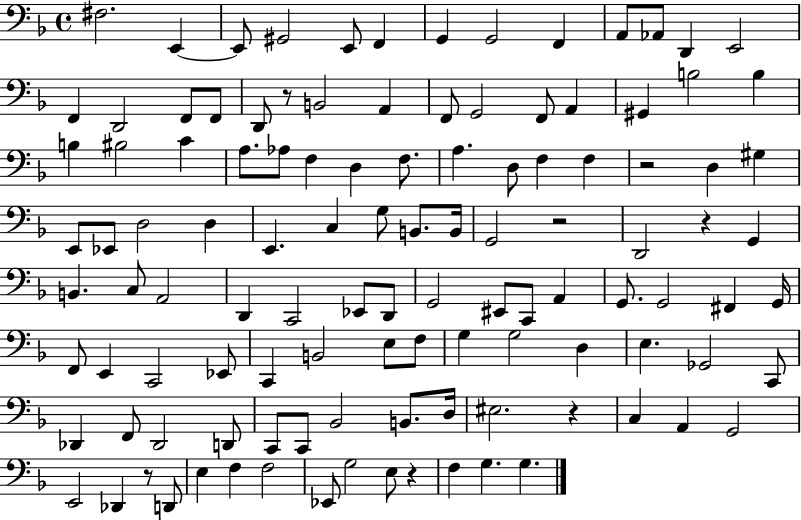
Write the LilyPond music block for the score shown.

{
  \clef bass
  \time 4/4
  \defaultTimeSignature
  \key f \major
  fis2. e,4~ | e,8 gis,2 e,8 f,4 | g,4 g,2 f,4 | a,8 aes,8 d,4 e,2 | \break f,4 d,2 f,8 f,8 | d,8 r8 b,2 a,4 | f,8 g,2 f,8 a,4 | gis,4 b2 b4 | \break b4 bis2 c'4 | a8. aes8 f4 d4 f8. | a4. d8 f4 f4 | r2 d4 gis4 | \break e,8 ees,8 d2 d4 | e,4. c4 g8 b,8. b,16 | g,2 r2 | d,2 r4 g,4 | \break b,4. c8 a,2 | d,4 c,2 ees,8 d,8 | g,2 eis,8 c,8 a,4 | g,8. g,2 fis,4 g,16 | \break f,8 e,4 c,2 ees,8 | c,4 b,2 e8 f8 | g4 g2 d4 | e4. ges,2 c,8 | \break des,4 f,8 des,2 d,8 | c,8 c,8 bes,2 b,8. d16 | eis2. r4 | c4 a,4 g,2 | \break e,2 des,4 r8 d,8 | e4 f4 f2 | ees,8 g2 e8 r4 | f4 g4. g4. | \break \bar "|."
}